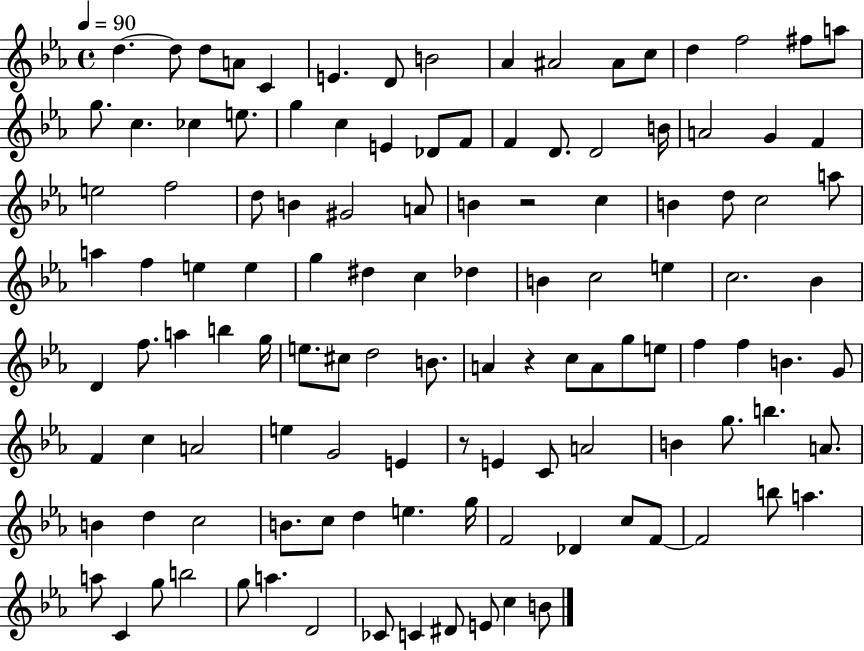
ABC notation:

X:1
T:
M:C
L:1/8
Q:1/4=90
K:Eb
d3- d d =A C2 | =E3 D =B4 | A2 ^A4 ^A c | d2 f4 ^f =a |
g3/2 c3 _c2 =e3/2 | g2 c2 =E2 _D F | F2 D3/2 D4 =B/2 | =A4 G2 F2 |
=e4 f4 | d =B2 ^G4 =A | =B2 z4 c2 | =B2 d c4 =a |
=a2 f2 =e2 =e2 | g2 ^d2 c2 _d2 | =B2 c4 =e2 | c6 B2 |
D2 f3/2 =a2 =b2 g/2 | =e3/2 ^c d4 =B3/2 | =A2 z2 c =A g =e | f2 f2 =B3 G |
F2 c2 =A4 | =e2 G4 =E2 | z =E2 C =A4 | =B2 g3/2 =b3 =A3/2 |
=B2 d2 c4 | =B3/2 c d2 =e3 g/2 | F4 _D2 c F- | F4 =b =a3 |
=a C2 g =b4 | g =a3 D4 | _C =C2 ^D =E =c2 =B |]